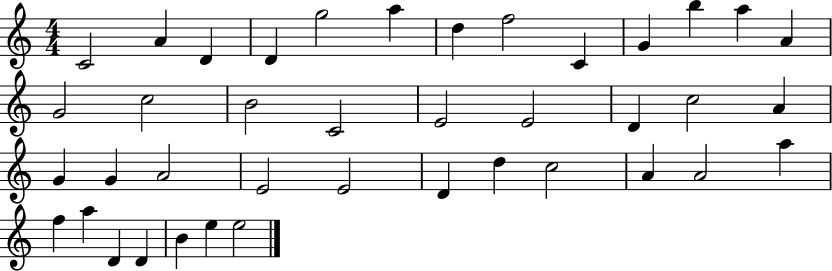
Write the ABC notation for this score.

X:1
T:
M:4/4
L:1/8
K:C
C4 A2 D2 | D2 g4 a2 | d2 f4 C2 | G2 b2 a2 A2 |
G4 c4 | B4 C4 | E4 E4 | D2 c4 A2 |
G2 G2 A4 | E4 E4 | D2 d2 c4 | A2 A4 a2 |
f2 a2 D2 D2 | B2 e2 e4 |]